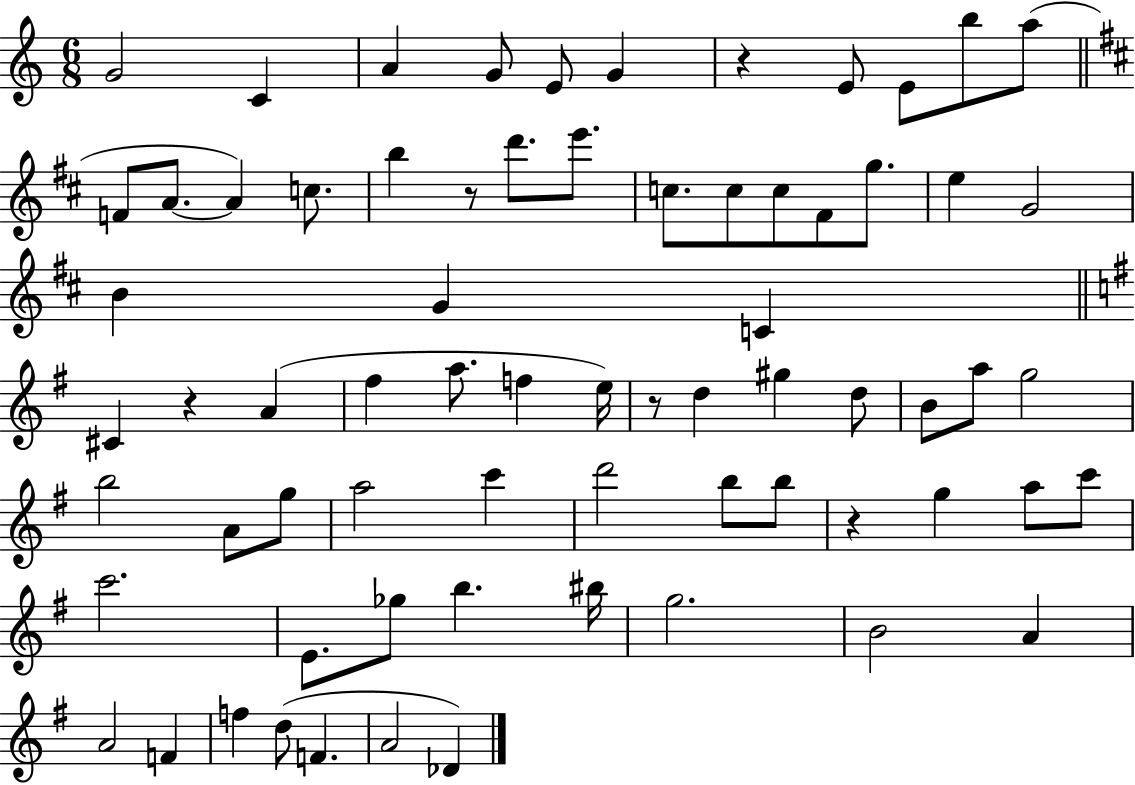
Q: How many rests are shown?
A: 5